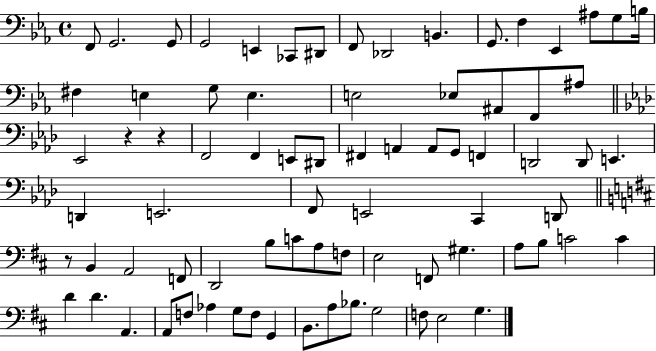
X:1
T:
M:C
L:1/8
K:Eb clef=bass
F,, G,,6 G,, | G,,4 =E,,2 _C,, ^D,, | F,, _D,,4 =B,,3 | G,,3/2 F,2 E,,2 ^A, G, =B,/2 |
^F,2 =E,2 G, =E,3 | =E,4 _E, ^A,, F,, ^A, ||
K:Ab clef=bass
E,,4 z2 z2 | F,,4 F,,2 =E,, ^D,, | ^F,,2 =A,,2 =A,, G,, =F,,2 | =D,,4 =D,, =E,,3 |
=D,,2 =E,,6 | F,, =E,,4 C,,2 =D,, ||
K:D clef=bass
z B,,2 A,,4 =F,, | D,,4 B, =C A, =F, | E,4 =F,, ^G,3 | A, B, =C4 =C2 |
D2 D3 A,,3 | A,, =F, _A,2 G, =F, G,,2 | B,,3/2 A, _B,3/2 G,4 | =F, E,4 G,3 |]